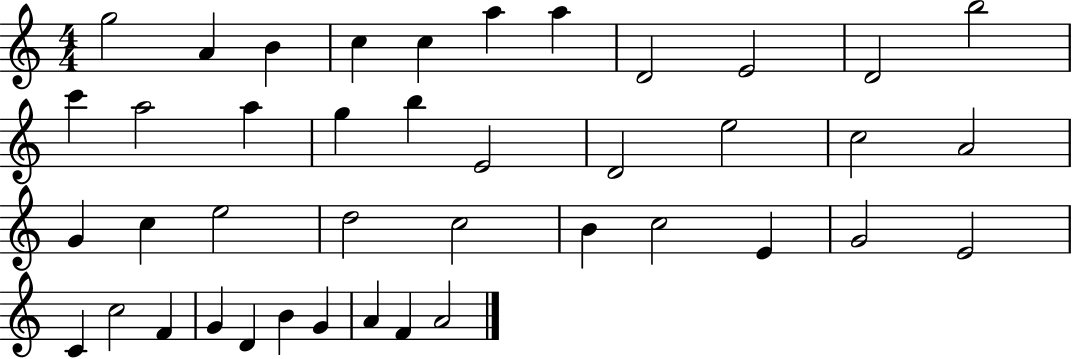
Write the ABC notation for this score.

X:1
T:
M:4/4
L:1/8
K:C
g4 A2 B2 | c2 c2 a2 a2 | D4 E4 | D4 b4 |
c'2 a4 a2 | g2 b2 E4 | D4 e4 | c4 A4 |
G2 c2 e4 | d4 c4 | B2 c4 E2 | G4 E4 |
C2 c4 F2 | G2 D2 B2 G2 | A2 F2 A4 |]